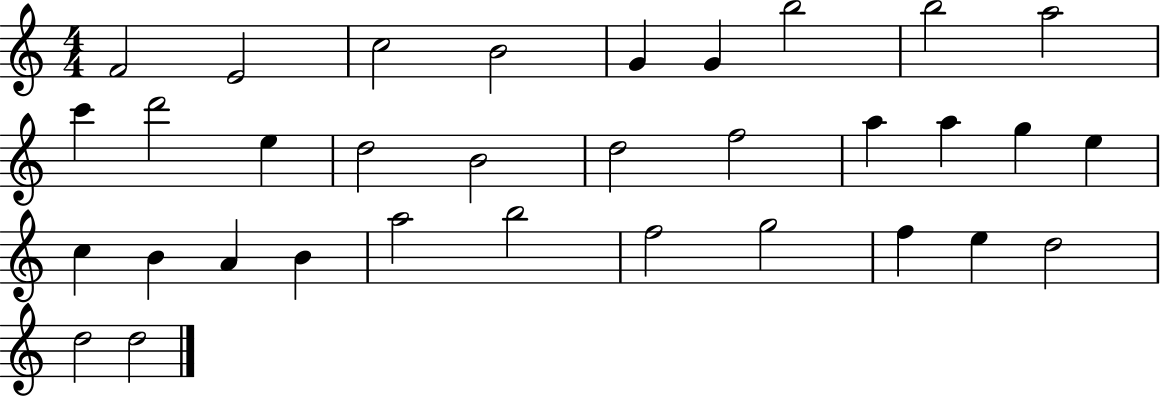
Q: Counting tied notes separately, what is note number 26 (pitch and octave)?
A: B5